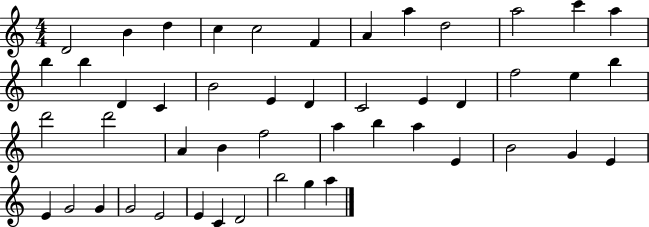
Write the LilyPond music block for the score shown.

{
  \clef treble
  \numericTimeSignature
  \time 4/4
  \key c \major
  d'2 b'4 d''4 | c''4 c''2 f'4 | a'4 a''4 d''2 | a''2 c'''4 a''4 | \break b''4 b''4 d'4 c'4 | b'2 e'4 d'4 | c'2 e'4 d'4 | f''2 e''4 b''4 | \break d'''2 d'''2 | a'4 b'4 f''2 | a''4 b''4 a''4 e'4 | b'2 g'4 e'4 | \break e'4 g'2 g'4 | g'2 e'2 | e'4 c'4 d'2 | b''2 g''4 a''4 | \break \bar "|."
}